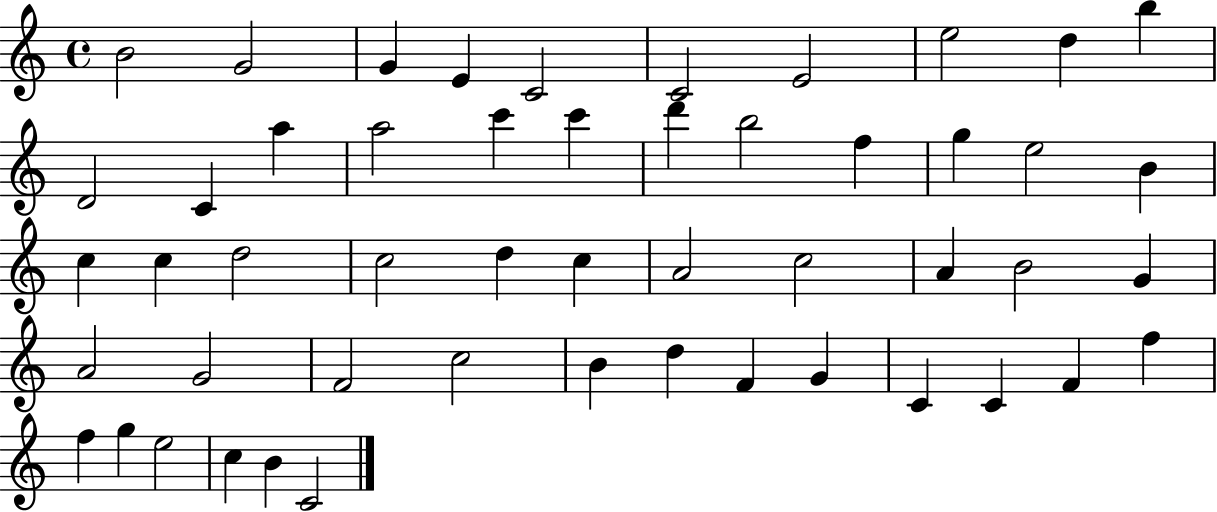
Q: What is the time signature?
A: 4/4